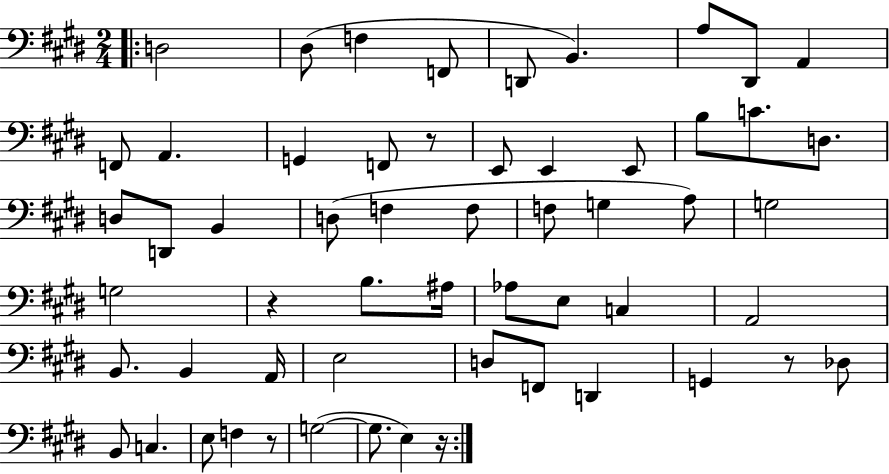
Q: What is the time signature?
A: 2/4